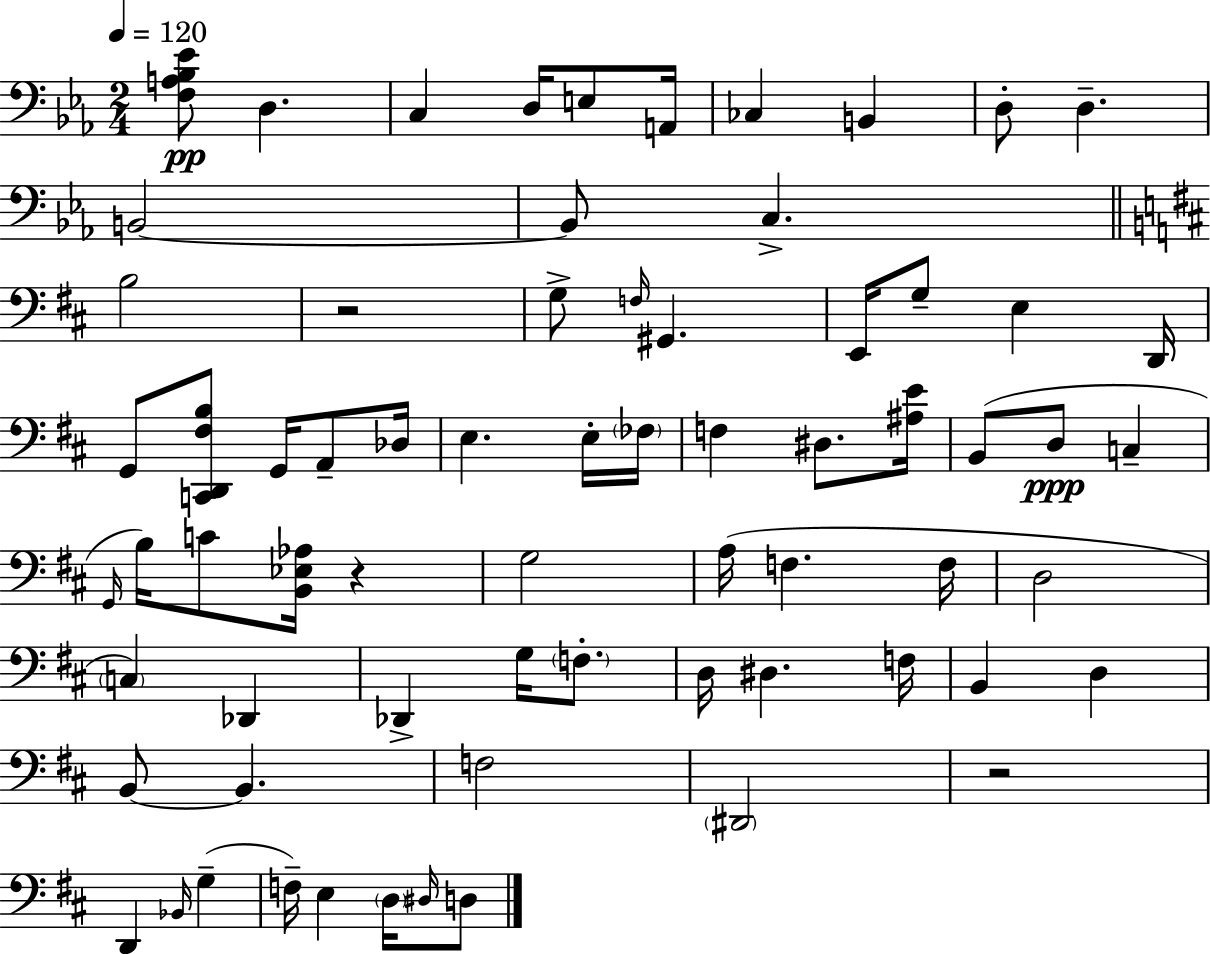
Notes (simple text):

[F3,A3,Bb3,Eb4]/e D3/q. C3/q D3/s E3/e A2/s Cb3/q B2/q D3/e D3/q. B2/h B2/e C3/q. B3/h R/h G3/e {F3/s} G#2/q. E2/s G3/e E3/q D2/s G2/e [C2,D2,F#3,B3]/e G2/s A2/e Db3/s E3/q. E3/s Fb3/s F3/q D#3/e. [A#3,E4]/s B2/e D3/e C3/q {G2/s} B3/s C4/e [B2,Eb3,Ab3]/s R/q G3/h A3/s F3/q. F3/s D3/h C3/q Db2/q Db2/q G3/s F3/e. D3/s D#3/q. F3/s B2/q D3/q B2/e B2/q. F3/h D#2/h R/h D2/q {Bb2/s} G3/q F3/s E3/q D3/s {D#3/s} D3/e